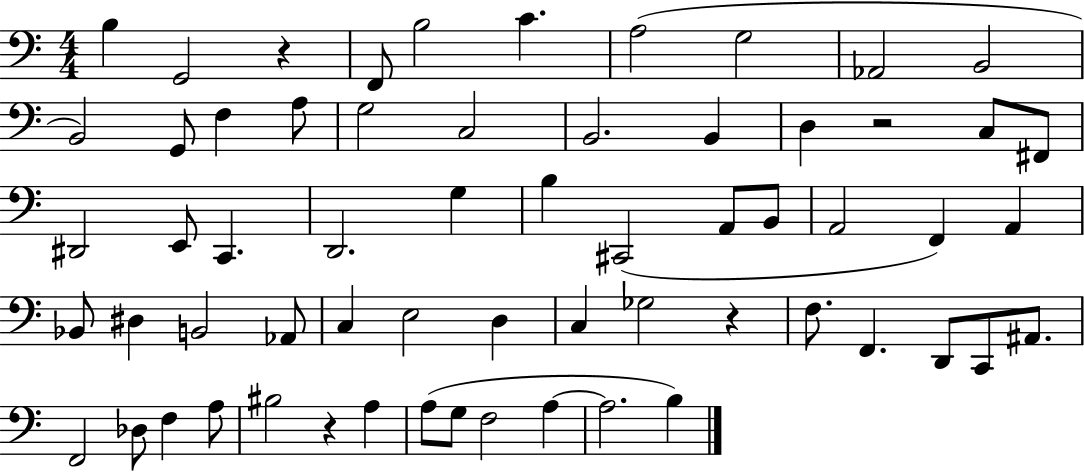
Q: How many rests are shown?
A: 4